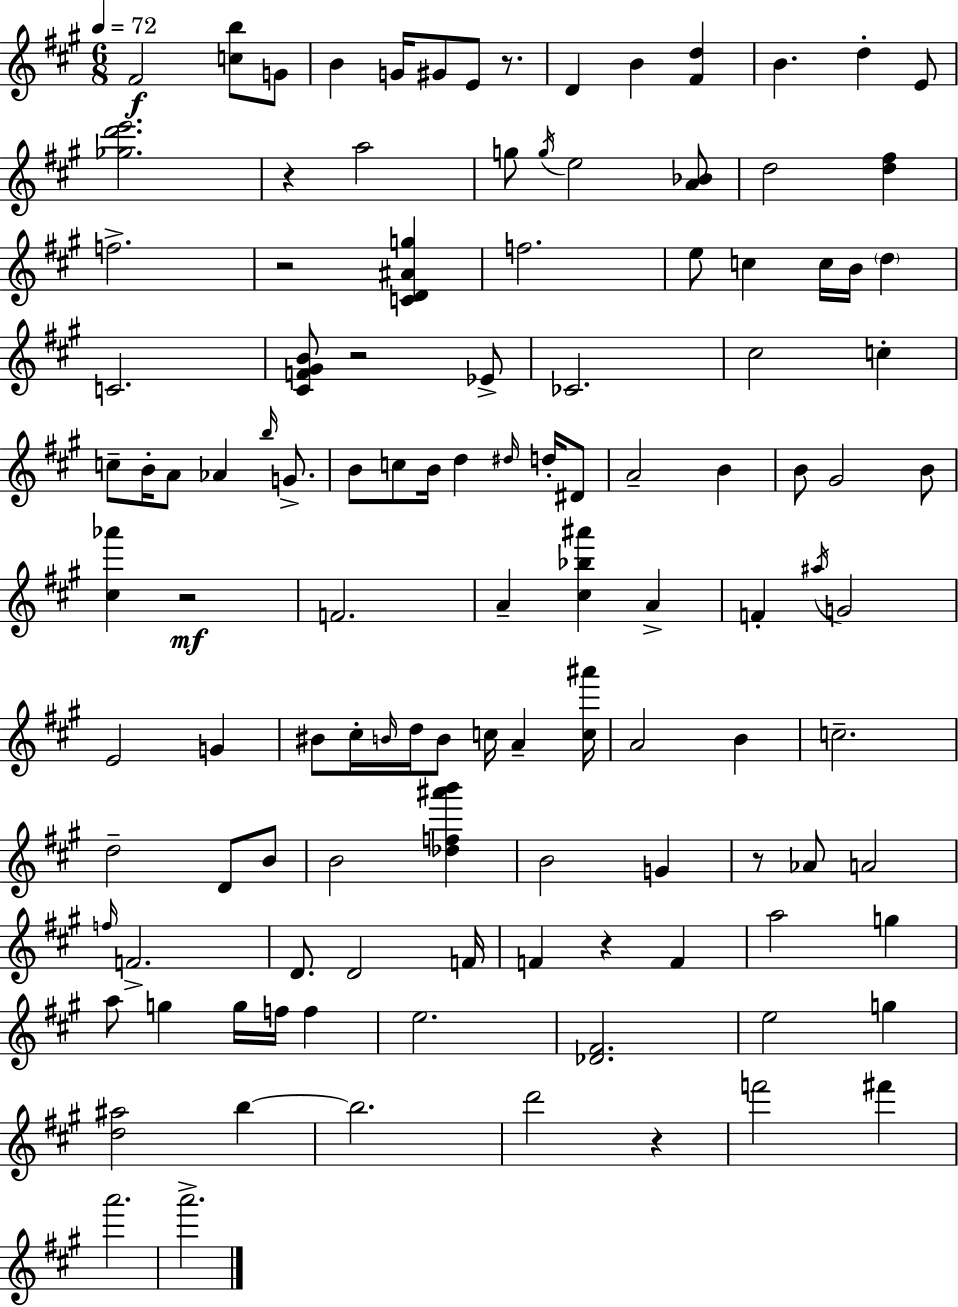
F#4/h [C5,B5]/e G4/e B4/q G4/s G#4/e E4/e R/e. D4/q B4/q [F#4,D5]/q B4/q. D5/q E4/e [Gb5,D6,E6]/h. R/q A5/h G5/e {G5/s} E5/h [A4,Bb4]/e D5/h [D5,F#5]/q F5/h. R/h [C4,D4,A#4,G5]/q F5/h. E5/e C5/q C5/s B4/s D5/q C4/h. [C#4,F4,G#4,B4]/e R/h Eb4/e Cb4/h. C#5/h C5/q C5/e B4/s A4/e Ab4/q {B5/s} G4/e. B4/e C5/e B4/s D5/q {D#5/s} D5/s D#4/e A4/h B4/q B4/e G#4/h B4/e [C#5,Ab6]/q R/h F4/h. A4/q [C#5,Bb5,A#6]/q A4/q F4/q {A#5/s} G4/h E4/h G4/q B#4/e C#5/s {B4/s} D5/s B4/e C5/s A4/q [C5,A#6]/s A4/h B4/q C5/h. D5/h D4/e B4/e B4/h [Db5,F5,A#6,B6]/q B4/h G4/q R/e Ab4/e A4/h {F5/s} F4/h. D4/e. D4/h F4/s F4/q R/q F4/q A5/h G5/q A5/e G5/q G5/s F5/s F5/q E5/h. [Db4,F#4]/h. E5/h G5/q [D5,A#5]/h B5/q B5/h. D6/h R/q F6/h F#6/q A6/h. A6/h.